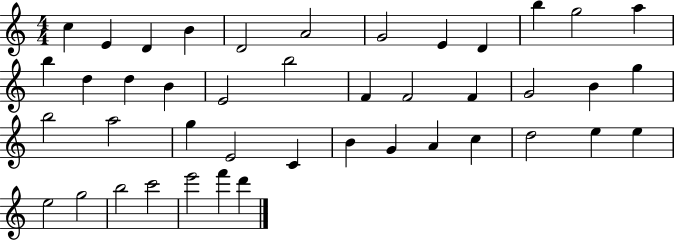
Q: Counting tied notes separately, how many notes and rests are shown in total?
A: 43